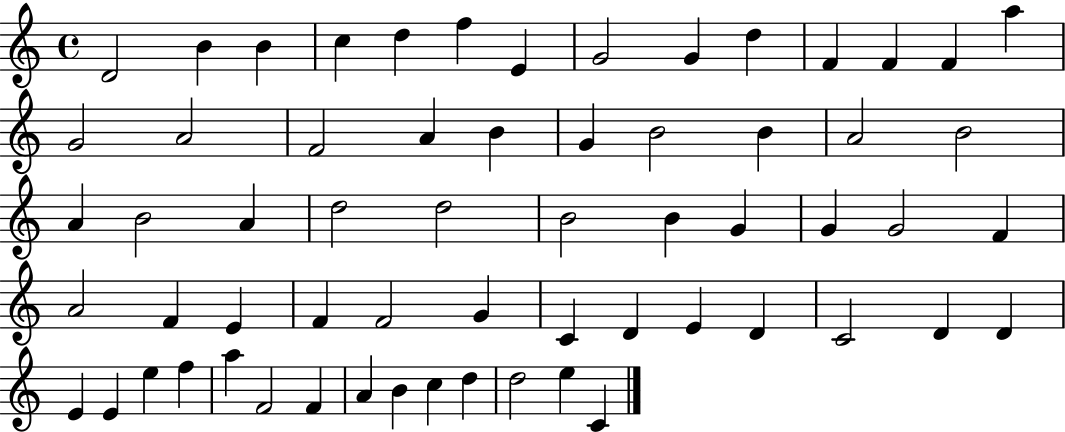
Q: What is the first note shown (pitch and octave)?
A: D4